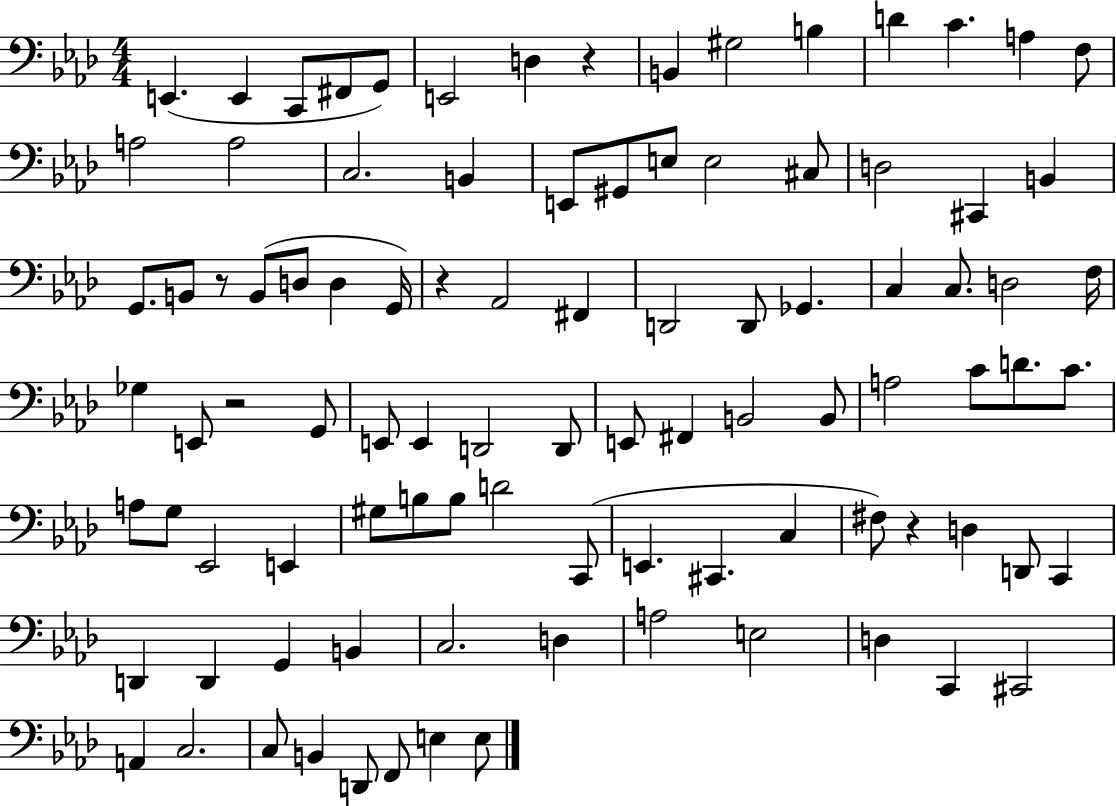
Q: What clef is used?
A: bass